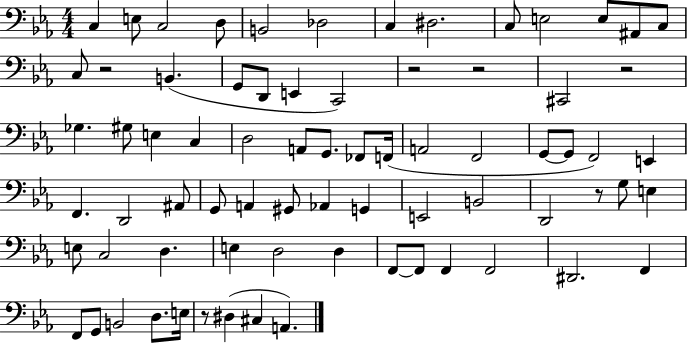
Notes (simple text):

C3/q E3/e C3/h D3/e B2/h Db3/h C3/q D#3/h. C3/e E3/h E3/e A#2/e C3/e C3/e R/h B2/q. G2/e D2/e E2/q C2/h R/h R/h C#2/h R/h Gb3/q. G#3/e E3/q C3/q D3/h A2/e G2/e. Fb2/e F2/s A2/h F2/h G2/e G2/e F2/h E2/q F2/q. D2/h A#2/e G2/e A2/q G#2/e Ab2/q G2/q E2/h B2/h D2/h R/e G3/e E3/q E3/e C3/h D3/q. E3/q D3/h D3/q F2/e F2/e F2/q F2/h D#2/h. F2/q F2/e G2/e B2/h D3/e. E3/s R/e D#3/q C#3/q A2/q.